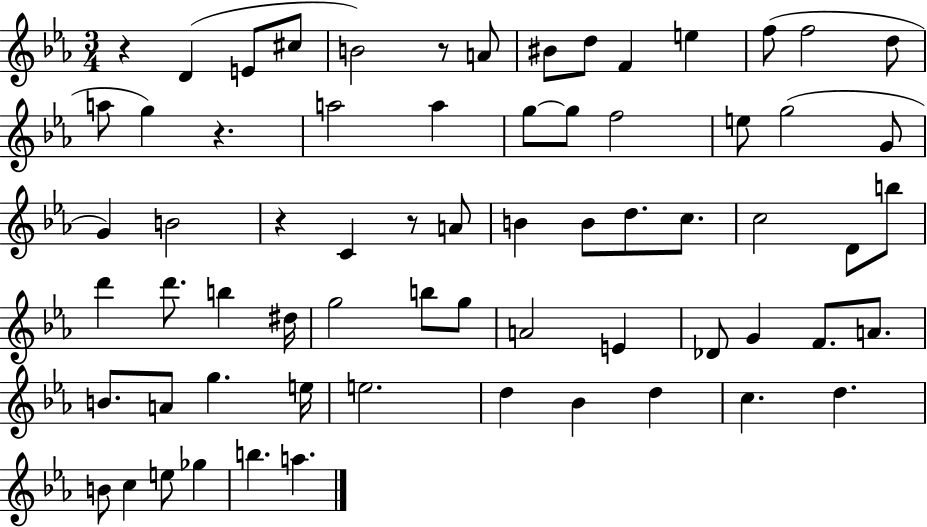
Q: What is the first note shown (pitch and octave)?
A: D4